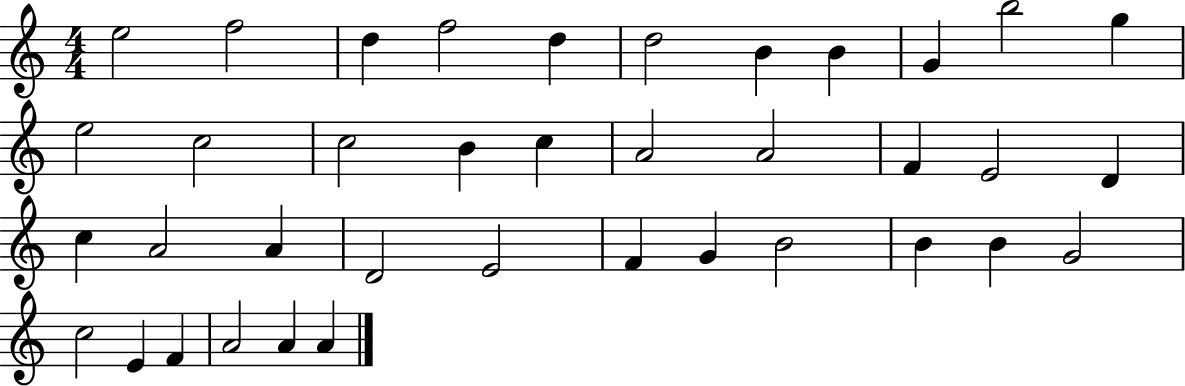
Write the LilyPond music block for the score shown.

{
  \clef treble
  \numericTimeSignature
  \time 4/4
  \key c \major
  e''2 f''2 | d''4 f''2 d''4 | d''2 b'4 b'4 | g'4 b''2 g''4 | \break e''2 c''2 | c''2 b'4 c''4 | a'2 a'2 | f'4 e'2 d'4 | \break c''4 a'2 a'4 | d'2 e'2 | f'4 g'4 b'2 | b'4 b'4 g'2 | \break c''2 e'4 f'4 | a'2 a'4 a'4 | \bar "|."
}